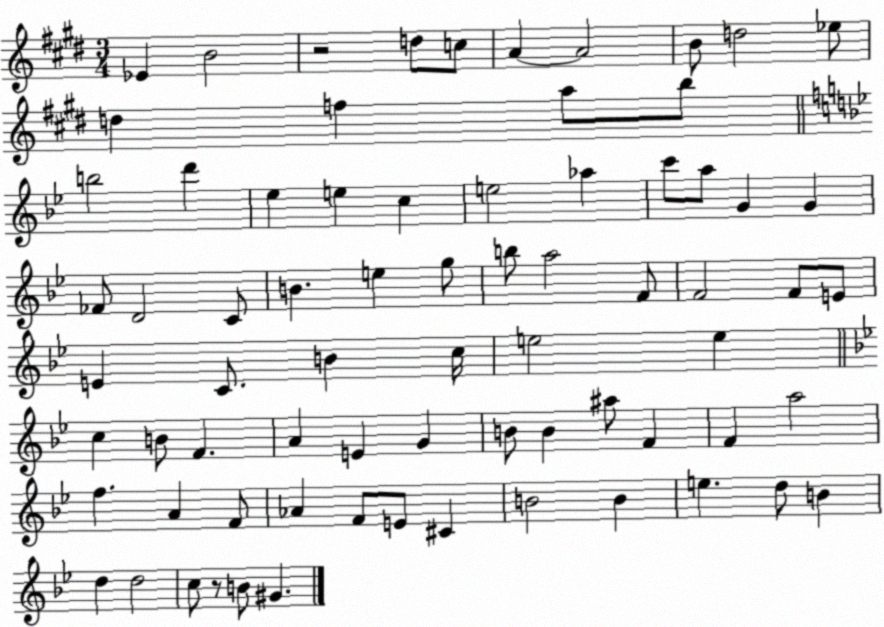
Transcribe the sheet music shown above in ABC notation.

X:1
T:
M:3/4
L:1/8
K:E
_E2 B4 | z4 =d =c | A2- A4 | B =d4 _e |
=d2 =f2 a b ||
K:Bb
=b4 d'2 | e2 =e2 c2 | =e4 _a2 | c' a G2 G2 |
_F D4 C | =B3 =e2 g | =b a4 F | F4 F =E |
=E2 C3/2 =B2 c/2 | =e4 =e2 ||
K:Bb
c2 =B F3 | A2 =E2 G2 | =B =B2 ^a F2 | F2 a4 |
f3 A2 F | _A2 F =E ^C2 | =B4 =B2 | =e3 d =B2 |
d2 d4 | c z =B ^G3 |]